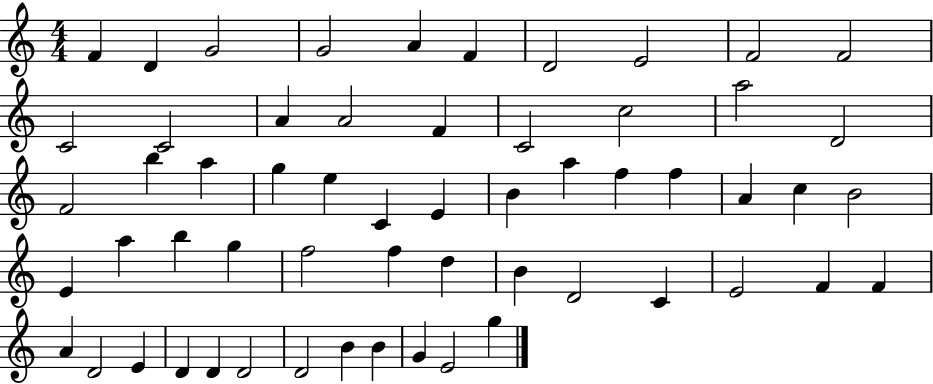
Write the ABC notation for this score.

X:1
T:
M:4/4
L:1/8
K:C
F2 D2 G4 | G4 A2 F2 | D4 E4 | F4 F4 |
C4 C4 | A2 A4 F2 | C4 c4 | a4 D4 |
F4 b2 a2 | g2 e2 C2 E2 | B2 a2 f2 f2 | A2 c2 B4 |
E2 a2 b2 g2 | f4 f2 d2 | B2 D4 C2 | E4 F2 F2 |
A2 D4 E2 | D2 D2 D4 | D4 B2 B2 | G2 E4 g2 |]